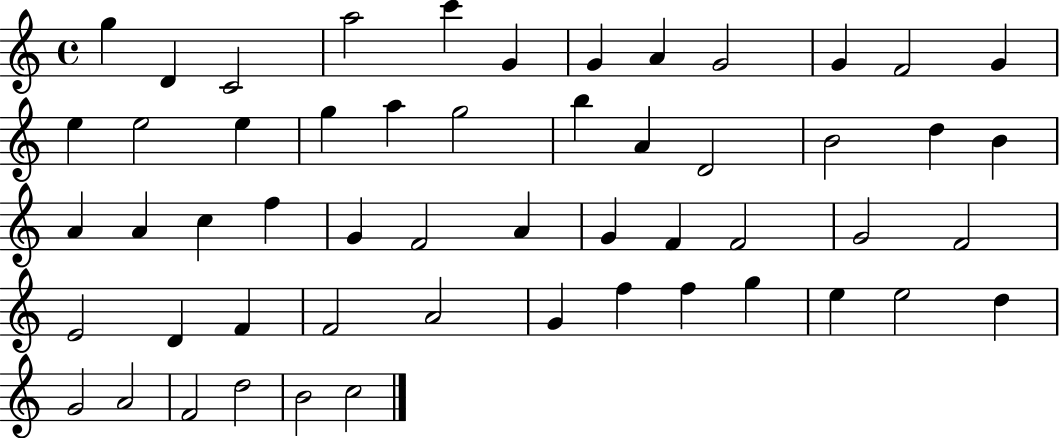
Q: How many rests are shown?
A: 0